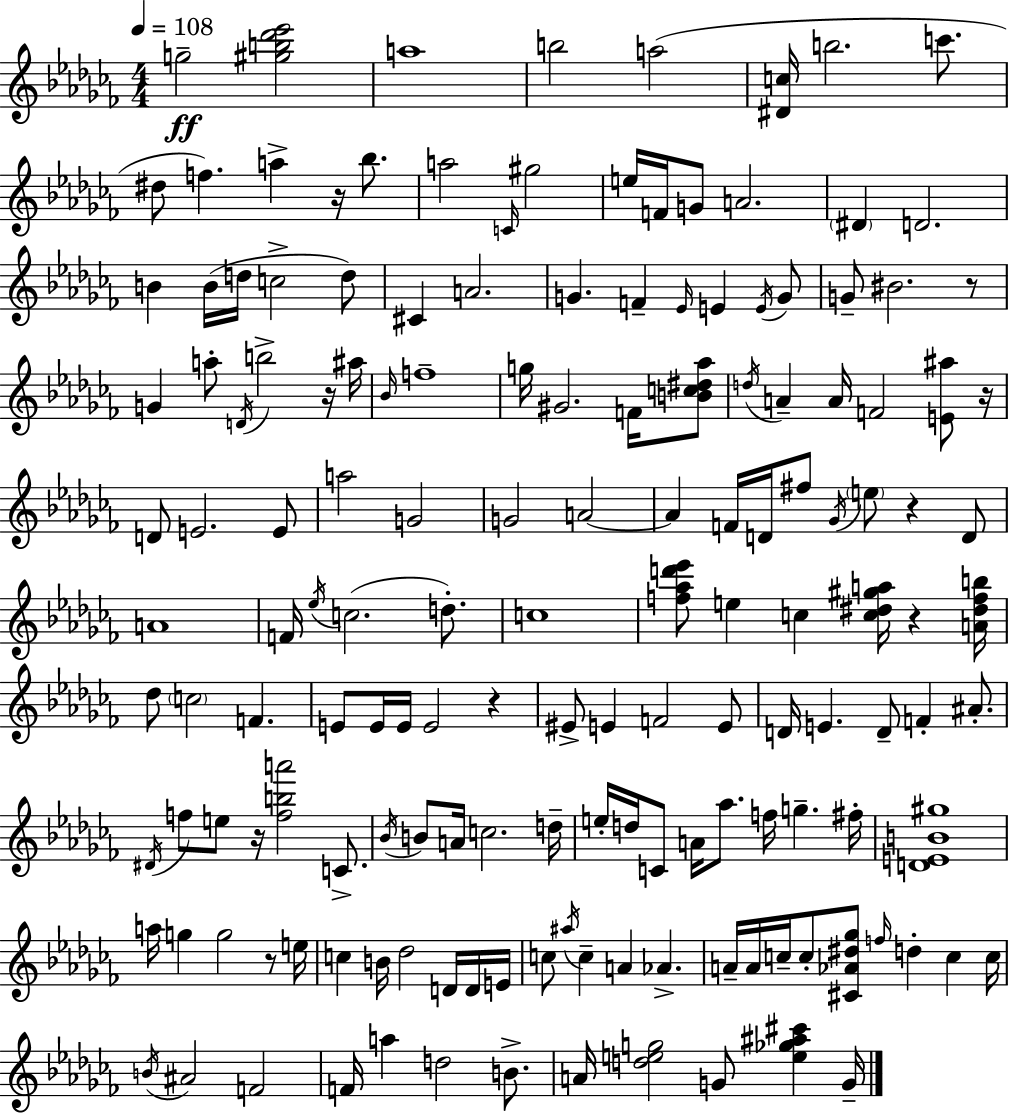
G5/h [G#5,B5,Db6,Eb6]/h A5/w B5/h A5/h [D#4,C5]/s B5/h. C6/e. D#5/e F5/q. A5/q R/s Bb5/e. A5/h {C4/s} G#5/h E5/s F4/s G4/e A4/h. D#4/q D4/h. B4/q B4/s D5/s C5/h D5/e C#4/q A4/h. G4/q. F4/q {Eb4/s} E4/q {E4/s} G4/e G4/e B#4/h. R/e G4/q A5/e {D4/s} B5/h R/s A#5/s {Bb4/s} F5/w G5/s G#4/h. F4/s [B4,C5,D#5,Ab5]/e {D5/s} A4/q A4/s F4/h [E4,A#5]/e R/s D4/e E4/h. E4/e A5/h G4/h G4/h A4/h A4/q F4/s D4/s F#5/e {Gb4/s} E5/e R/q D4/e A4/w F4/s {Eb5/s} C5/h. D5/e. C5/w [F5,Ab5,D6,Eb6]/e E5/q C5/q [C5,D#5,G#5,A5]/s R/q [A4,D#5,F5,B5]/s Db5/e C5/h F4/q. E4/e E4/s E4/s E4/h R/q E#4/e E4/q F4/h E4/e D4/s E4/q. D4/e F4/q A#4/e. {D#4/s} F5/e E5/e R/s [F5,B5,A6]/h C4/e. {Bb4/s} B4/e A4/s C5/h. D5/s E5/s D5/s C4/e A4/s Ab5/e. F5/s G5/q. F#5/s [D4,E4,B4,G#5]/w A5/s G5/q G5/h R/e E5/s C5/q B4/s Db5/h D4/s D4/s E4/s C5/e {A#5/s} C5/q A4/q Ab4/q. A4/s A4/s C5/s C5/e [C#4,Ab4,D#5,Gb5]/e {F5/s} D5/q C5/q C5/s {B4/s} A#4/h F4/h F4/s A5/q D5/h B4/e. A4/s [D5,E5,G5]/h G4/e [E5,Gb5,A#5,C#6]/q G4/s